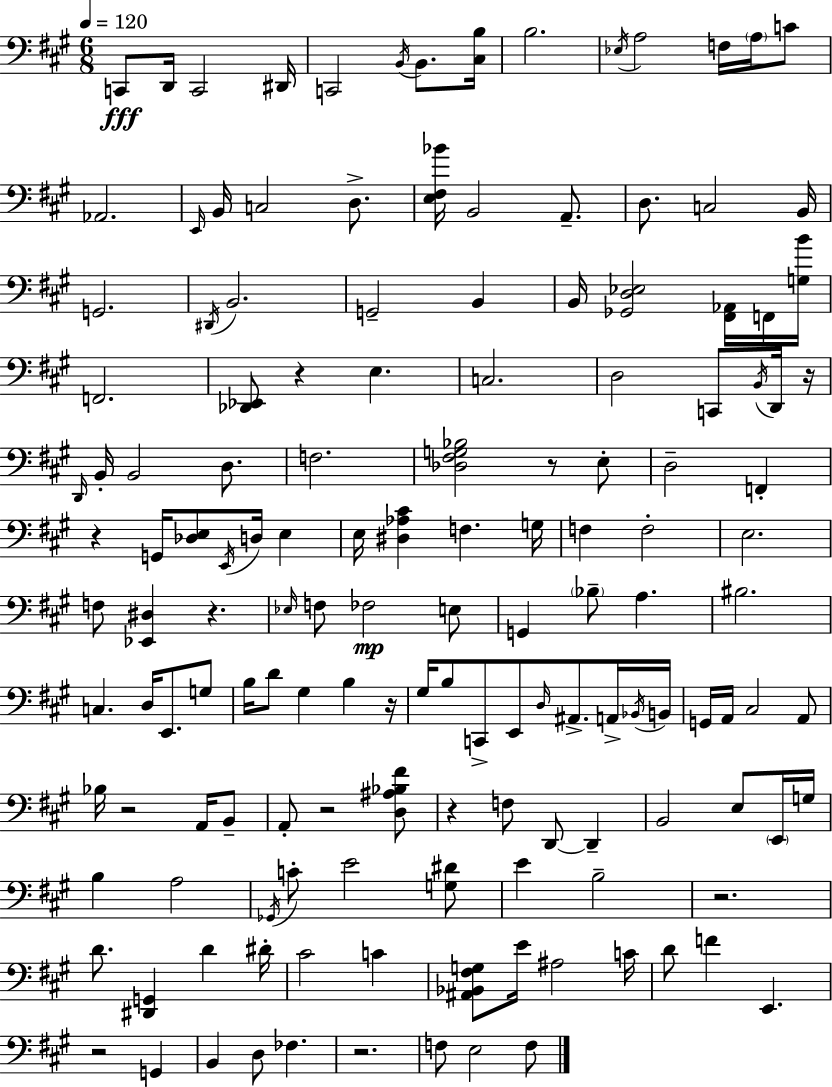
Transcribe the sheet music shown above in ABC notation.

X:1
T:
M:6/8
L:1/8
Q:1/4=120
K:A clef=bass
!fff!=C,, D,,/2 =C,,4 ^D,,/2 | =C,,4 {/B,,/2} B,,3/2 [^C,B,]/2 | B,6 | {/_E,/2} A,4 =F,/2 A,/2 =C |
_A,,6 | {E,,/2} B,,/2 =C,4 !accent!D,3/2 | [E,F,_B]/2 =B,,4 !tenuto!A,,3/2 | D,3/2 =C,4 B,,/2 |
=G,,6 | {/^D,,/2} B,,6 | !tenuto!=G,,4 B,,2 | B,,/2 [_G,,D,_E,]4 [F,,_A,,]/2 =F,,/2 [=G,B]/2 |
=F,,6 | [_D,,_E,,] z2 =E,3 | =C,6 | D,4 =C,, {/B,,/2} D,,/2 z/2 |
{D,,/2} .B,,/2 B,,4 D,3/2 | =F,6 | [_D,F,=G,_B,]4 z .E, | !tenuto!D,4 .=F,,2 |
z2 =G,,/2 [_D,E,] {/E,,/2} =D,/2 E,2 | E,/2 [^D,_A,C]2 =F,3 =G,/2 | =F,2 .=F,4 | E,6 |
=F, [_E,,^D,]2 z3 | {_E,/2} =F, !mp!_F,4 =E, | =G,,2 !tenuto!_B, A,3 | ^B,6 |
=C,3 D,/2 E,,3/2 =G, | B,/2 D G,2 B,2 z/2 | G,/2 B, !accent!=C,, E,, {D,/2} !accent!^A,,3/2 !accent!=A,,/2 {/_B,,/2} =B,,/2 | =G,,/2 A,,/2 C,4 A,, |
_B,/2 z4 A,,/2 !tenuto!=B,, | .A,, z4 [D,^A,_B,F] | z2 =F, D,,- !tenuto!D,,2 | B,,4 E, E,,/2 =G,/2 |
B,2 A,4 | {/_G,,/2} .=C E4 [=G,^D] | E2 !tenuto!B,4 | z6 |
D3/2 [^D,,=G,,]2 =D2 .^D/2 | C4 =C2 | [^A,,_B,,F,=G,] E/2 ^A,4 =C/2 | D =F2 E,,3 |
z4 =G,,2 | B,,2 D, _F,3 | z6 | =F, E,4 =F, |]